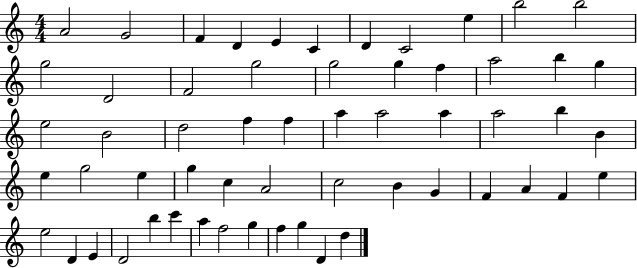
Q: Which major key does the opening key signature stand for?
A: C major